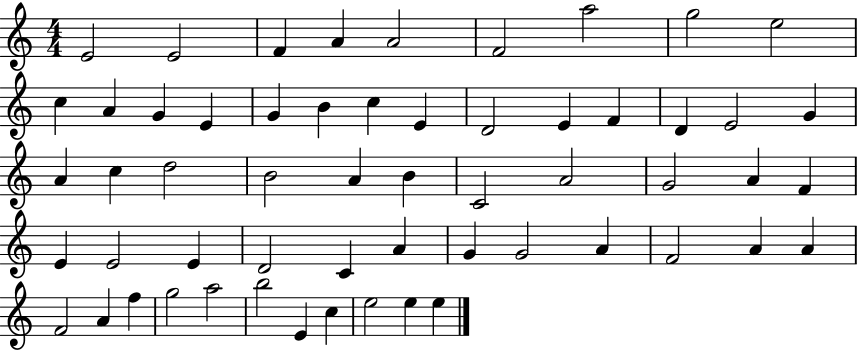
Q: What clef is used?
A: treble